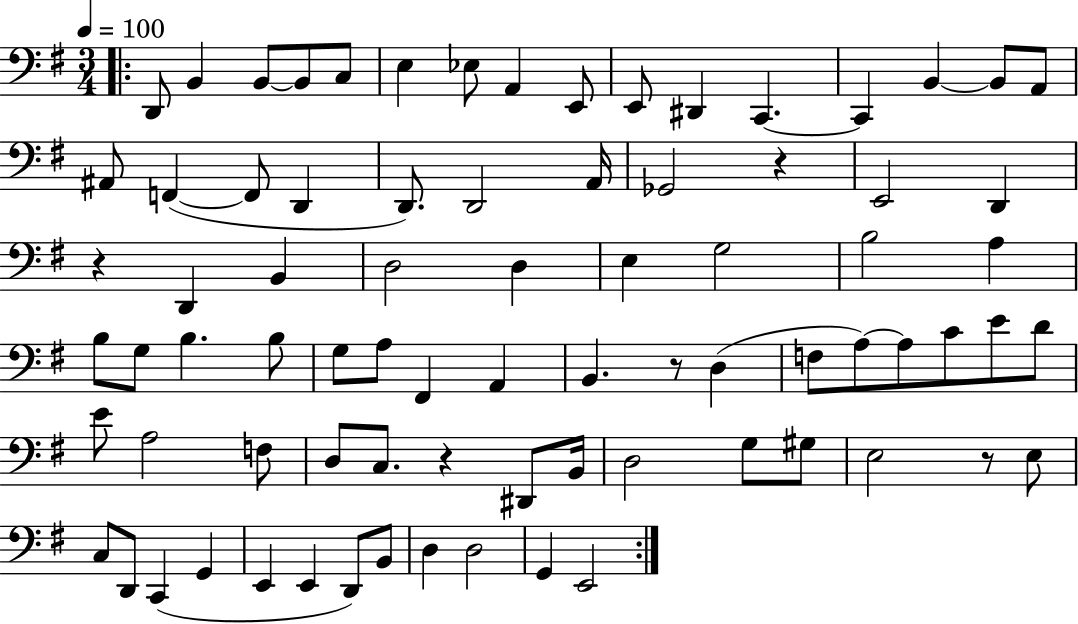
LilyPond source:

{
  \clef bass
  \numericTimeSignature
  \time 3/4
  \key g \major
  \tempo 4 = 100
  \repeat volta 2 { \bar ".|:" d,8 b,4 b,8~ b,8 c8 | e4 ees8 a,4 e,8 | e,8 dis,4 c,4.~ | c,4 b,4~ b,8 a,8 | \break ais,8 f,4~( f,8 d,4 | d,8.) d,2 a,16 | ges,2 r4 | e,2 d,4 | \break r4 d,4 b,4 | d2 d4 | e4 g2 | b2 a4 | \break b8 g8 b4. b8 | g8 a8 fis,4 a,4 | b,4. r8 d4( | f8 a8~) a8 c'8 e'8 d'8 | \break e'8 a2 f8 | d8 c8. r4 dis,8 b,16 | d2 g8 gis8 | e2 r8 e8 | \break c8 d,8 c,4( g,4 | e,4 e,4 d,8) b,8 | d4 d2 | g,4 e,2 | \break }
}